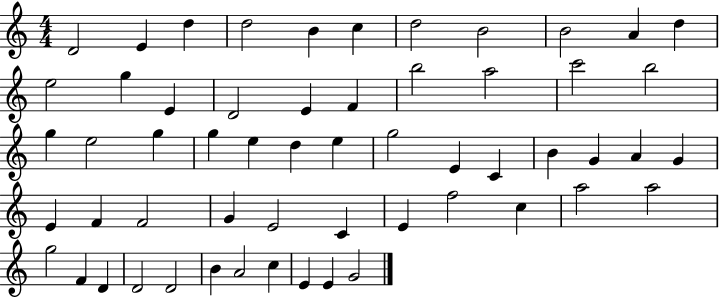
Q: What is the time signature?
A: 4/4